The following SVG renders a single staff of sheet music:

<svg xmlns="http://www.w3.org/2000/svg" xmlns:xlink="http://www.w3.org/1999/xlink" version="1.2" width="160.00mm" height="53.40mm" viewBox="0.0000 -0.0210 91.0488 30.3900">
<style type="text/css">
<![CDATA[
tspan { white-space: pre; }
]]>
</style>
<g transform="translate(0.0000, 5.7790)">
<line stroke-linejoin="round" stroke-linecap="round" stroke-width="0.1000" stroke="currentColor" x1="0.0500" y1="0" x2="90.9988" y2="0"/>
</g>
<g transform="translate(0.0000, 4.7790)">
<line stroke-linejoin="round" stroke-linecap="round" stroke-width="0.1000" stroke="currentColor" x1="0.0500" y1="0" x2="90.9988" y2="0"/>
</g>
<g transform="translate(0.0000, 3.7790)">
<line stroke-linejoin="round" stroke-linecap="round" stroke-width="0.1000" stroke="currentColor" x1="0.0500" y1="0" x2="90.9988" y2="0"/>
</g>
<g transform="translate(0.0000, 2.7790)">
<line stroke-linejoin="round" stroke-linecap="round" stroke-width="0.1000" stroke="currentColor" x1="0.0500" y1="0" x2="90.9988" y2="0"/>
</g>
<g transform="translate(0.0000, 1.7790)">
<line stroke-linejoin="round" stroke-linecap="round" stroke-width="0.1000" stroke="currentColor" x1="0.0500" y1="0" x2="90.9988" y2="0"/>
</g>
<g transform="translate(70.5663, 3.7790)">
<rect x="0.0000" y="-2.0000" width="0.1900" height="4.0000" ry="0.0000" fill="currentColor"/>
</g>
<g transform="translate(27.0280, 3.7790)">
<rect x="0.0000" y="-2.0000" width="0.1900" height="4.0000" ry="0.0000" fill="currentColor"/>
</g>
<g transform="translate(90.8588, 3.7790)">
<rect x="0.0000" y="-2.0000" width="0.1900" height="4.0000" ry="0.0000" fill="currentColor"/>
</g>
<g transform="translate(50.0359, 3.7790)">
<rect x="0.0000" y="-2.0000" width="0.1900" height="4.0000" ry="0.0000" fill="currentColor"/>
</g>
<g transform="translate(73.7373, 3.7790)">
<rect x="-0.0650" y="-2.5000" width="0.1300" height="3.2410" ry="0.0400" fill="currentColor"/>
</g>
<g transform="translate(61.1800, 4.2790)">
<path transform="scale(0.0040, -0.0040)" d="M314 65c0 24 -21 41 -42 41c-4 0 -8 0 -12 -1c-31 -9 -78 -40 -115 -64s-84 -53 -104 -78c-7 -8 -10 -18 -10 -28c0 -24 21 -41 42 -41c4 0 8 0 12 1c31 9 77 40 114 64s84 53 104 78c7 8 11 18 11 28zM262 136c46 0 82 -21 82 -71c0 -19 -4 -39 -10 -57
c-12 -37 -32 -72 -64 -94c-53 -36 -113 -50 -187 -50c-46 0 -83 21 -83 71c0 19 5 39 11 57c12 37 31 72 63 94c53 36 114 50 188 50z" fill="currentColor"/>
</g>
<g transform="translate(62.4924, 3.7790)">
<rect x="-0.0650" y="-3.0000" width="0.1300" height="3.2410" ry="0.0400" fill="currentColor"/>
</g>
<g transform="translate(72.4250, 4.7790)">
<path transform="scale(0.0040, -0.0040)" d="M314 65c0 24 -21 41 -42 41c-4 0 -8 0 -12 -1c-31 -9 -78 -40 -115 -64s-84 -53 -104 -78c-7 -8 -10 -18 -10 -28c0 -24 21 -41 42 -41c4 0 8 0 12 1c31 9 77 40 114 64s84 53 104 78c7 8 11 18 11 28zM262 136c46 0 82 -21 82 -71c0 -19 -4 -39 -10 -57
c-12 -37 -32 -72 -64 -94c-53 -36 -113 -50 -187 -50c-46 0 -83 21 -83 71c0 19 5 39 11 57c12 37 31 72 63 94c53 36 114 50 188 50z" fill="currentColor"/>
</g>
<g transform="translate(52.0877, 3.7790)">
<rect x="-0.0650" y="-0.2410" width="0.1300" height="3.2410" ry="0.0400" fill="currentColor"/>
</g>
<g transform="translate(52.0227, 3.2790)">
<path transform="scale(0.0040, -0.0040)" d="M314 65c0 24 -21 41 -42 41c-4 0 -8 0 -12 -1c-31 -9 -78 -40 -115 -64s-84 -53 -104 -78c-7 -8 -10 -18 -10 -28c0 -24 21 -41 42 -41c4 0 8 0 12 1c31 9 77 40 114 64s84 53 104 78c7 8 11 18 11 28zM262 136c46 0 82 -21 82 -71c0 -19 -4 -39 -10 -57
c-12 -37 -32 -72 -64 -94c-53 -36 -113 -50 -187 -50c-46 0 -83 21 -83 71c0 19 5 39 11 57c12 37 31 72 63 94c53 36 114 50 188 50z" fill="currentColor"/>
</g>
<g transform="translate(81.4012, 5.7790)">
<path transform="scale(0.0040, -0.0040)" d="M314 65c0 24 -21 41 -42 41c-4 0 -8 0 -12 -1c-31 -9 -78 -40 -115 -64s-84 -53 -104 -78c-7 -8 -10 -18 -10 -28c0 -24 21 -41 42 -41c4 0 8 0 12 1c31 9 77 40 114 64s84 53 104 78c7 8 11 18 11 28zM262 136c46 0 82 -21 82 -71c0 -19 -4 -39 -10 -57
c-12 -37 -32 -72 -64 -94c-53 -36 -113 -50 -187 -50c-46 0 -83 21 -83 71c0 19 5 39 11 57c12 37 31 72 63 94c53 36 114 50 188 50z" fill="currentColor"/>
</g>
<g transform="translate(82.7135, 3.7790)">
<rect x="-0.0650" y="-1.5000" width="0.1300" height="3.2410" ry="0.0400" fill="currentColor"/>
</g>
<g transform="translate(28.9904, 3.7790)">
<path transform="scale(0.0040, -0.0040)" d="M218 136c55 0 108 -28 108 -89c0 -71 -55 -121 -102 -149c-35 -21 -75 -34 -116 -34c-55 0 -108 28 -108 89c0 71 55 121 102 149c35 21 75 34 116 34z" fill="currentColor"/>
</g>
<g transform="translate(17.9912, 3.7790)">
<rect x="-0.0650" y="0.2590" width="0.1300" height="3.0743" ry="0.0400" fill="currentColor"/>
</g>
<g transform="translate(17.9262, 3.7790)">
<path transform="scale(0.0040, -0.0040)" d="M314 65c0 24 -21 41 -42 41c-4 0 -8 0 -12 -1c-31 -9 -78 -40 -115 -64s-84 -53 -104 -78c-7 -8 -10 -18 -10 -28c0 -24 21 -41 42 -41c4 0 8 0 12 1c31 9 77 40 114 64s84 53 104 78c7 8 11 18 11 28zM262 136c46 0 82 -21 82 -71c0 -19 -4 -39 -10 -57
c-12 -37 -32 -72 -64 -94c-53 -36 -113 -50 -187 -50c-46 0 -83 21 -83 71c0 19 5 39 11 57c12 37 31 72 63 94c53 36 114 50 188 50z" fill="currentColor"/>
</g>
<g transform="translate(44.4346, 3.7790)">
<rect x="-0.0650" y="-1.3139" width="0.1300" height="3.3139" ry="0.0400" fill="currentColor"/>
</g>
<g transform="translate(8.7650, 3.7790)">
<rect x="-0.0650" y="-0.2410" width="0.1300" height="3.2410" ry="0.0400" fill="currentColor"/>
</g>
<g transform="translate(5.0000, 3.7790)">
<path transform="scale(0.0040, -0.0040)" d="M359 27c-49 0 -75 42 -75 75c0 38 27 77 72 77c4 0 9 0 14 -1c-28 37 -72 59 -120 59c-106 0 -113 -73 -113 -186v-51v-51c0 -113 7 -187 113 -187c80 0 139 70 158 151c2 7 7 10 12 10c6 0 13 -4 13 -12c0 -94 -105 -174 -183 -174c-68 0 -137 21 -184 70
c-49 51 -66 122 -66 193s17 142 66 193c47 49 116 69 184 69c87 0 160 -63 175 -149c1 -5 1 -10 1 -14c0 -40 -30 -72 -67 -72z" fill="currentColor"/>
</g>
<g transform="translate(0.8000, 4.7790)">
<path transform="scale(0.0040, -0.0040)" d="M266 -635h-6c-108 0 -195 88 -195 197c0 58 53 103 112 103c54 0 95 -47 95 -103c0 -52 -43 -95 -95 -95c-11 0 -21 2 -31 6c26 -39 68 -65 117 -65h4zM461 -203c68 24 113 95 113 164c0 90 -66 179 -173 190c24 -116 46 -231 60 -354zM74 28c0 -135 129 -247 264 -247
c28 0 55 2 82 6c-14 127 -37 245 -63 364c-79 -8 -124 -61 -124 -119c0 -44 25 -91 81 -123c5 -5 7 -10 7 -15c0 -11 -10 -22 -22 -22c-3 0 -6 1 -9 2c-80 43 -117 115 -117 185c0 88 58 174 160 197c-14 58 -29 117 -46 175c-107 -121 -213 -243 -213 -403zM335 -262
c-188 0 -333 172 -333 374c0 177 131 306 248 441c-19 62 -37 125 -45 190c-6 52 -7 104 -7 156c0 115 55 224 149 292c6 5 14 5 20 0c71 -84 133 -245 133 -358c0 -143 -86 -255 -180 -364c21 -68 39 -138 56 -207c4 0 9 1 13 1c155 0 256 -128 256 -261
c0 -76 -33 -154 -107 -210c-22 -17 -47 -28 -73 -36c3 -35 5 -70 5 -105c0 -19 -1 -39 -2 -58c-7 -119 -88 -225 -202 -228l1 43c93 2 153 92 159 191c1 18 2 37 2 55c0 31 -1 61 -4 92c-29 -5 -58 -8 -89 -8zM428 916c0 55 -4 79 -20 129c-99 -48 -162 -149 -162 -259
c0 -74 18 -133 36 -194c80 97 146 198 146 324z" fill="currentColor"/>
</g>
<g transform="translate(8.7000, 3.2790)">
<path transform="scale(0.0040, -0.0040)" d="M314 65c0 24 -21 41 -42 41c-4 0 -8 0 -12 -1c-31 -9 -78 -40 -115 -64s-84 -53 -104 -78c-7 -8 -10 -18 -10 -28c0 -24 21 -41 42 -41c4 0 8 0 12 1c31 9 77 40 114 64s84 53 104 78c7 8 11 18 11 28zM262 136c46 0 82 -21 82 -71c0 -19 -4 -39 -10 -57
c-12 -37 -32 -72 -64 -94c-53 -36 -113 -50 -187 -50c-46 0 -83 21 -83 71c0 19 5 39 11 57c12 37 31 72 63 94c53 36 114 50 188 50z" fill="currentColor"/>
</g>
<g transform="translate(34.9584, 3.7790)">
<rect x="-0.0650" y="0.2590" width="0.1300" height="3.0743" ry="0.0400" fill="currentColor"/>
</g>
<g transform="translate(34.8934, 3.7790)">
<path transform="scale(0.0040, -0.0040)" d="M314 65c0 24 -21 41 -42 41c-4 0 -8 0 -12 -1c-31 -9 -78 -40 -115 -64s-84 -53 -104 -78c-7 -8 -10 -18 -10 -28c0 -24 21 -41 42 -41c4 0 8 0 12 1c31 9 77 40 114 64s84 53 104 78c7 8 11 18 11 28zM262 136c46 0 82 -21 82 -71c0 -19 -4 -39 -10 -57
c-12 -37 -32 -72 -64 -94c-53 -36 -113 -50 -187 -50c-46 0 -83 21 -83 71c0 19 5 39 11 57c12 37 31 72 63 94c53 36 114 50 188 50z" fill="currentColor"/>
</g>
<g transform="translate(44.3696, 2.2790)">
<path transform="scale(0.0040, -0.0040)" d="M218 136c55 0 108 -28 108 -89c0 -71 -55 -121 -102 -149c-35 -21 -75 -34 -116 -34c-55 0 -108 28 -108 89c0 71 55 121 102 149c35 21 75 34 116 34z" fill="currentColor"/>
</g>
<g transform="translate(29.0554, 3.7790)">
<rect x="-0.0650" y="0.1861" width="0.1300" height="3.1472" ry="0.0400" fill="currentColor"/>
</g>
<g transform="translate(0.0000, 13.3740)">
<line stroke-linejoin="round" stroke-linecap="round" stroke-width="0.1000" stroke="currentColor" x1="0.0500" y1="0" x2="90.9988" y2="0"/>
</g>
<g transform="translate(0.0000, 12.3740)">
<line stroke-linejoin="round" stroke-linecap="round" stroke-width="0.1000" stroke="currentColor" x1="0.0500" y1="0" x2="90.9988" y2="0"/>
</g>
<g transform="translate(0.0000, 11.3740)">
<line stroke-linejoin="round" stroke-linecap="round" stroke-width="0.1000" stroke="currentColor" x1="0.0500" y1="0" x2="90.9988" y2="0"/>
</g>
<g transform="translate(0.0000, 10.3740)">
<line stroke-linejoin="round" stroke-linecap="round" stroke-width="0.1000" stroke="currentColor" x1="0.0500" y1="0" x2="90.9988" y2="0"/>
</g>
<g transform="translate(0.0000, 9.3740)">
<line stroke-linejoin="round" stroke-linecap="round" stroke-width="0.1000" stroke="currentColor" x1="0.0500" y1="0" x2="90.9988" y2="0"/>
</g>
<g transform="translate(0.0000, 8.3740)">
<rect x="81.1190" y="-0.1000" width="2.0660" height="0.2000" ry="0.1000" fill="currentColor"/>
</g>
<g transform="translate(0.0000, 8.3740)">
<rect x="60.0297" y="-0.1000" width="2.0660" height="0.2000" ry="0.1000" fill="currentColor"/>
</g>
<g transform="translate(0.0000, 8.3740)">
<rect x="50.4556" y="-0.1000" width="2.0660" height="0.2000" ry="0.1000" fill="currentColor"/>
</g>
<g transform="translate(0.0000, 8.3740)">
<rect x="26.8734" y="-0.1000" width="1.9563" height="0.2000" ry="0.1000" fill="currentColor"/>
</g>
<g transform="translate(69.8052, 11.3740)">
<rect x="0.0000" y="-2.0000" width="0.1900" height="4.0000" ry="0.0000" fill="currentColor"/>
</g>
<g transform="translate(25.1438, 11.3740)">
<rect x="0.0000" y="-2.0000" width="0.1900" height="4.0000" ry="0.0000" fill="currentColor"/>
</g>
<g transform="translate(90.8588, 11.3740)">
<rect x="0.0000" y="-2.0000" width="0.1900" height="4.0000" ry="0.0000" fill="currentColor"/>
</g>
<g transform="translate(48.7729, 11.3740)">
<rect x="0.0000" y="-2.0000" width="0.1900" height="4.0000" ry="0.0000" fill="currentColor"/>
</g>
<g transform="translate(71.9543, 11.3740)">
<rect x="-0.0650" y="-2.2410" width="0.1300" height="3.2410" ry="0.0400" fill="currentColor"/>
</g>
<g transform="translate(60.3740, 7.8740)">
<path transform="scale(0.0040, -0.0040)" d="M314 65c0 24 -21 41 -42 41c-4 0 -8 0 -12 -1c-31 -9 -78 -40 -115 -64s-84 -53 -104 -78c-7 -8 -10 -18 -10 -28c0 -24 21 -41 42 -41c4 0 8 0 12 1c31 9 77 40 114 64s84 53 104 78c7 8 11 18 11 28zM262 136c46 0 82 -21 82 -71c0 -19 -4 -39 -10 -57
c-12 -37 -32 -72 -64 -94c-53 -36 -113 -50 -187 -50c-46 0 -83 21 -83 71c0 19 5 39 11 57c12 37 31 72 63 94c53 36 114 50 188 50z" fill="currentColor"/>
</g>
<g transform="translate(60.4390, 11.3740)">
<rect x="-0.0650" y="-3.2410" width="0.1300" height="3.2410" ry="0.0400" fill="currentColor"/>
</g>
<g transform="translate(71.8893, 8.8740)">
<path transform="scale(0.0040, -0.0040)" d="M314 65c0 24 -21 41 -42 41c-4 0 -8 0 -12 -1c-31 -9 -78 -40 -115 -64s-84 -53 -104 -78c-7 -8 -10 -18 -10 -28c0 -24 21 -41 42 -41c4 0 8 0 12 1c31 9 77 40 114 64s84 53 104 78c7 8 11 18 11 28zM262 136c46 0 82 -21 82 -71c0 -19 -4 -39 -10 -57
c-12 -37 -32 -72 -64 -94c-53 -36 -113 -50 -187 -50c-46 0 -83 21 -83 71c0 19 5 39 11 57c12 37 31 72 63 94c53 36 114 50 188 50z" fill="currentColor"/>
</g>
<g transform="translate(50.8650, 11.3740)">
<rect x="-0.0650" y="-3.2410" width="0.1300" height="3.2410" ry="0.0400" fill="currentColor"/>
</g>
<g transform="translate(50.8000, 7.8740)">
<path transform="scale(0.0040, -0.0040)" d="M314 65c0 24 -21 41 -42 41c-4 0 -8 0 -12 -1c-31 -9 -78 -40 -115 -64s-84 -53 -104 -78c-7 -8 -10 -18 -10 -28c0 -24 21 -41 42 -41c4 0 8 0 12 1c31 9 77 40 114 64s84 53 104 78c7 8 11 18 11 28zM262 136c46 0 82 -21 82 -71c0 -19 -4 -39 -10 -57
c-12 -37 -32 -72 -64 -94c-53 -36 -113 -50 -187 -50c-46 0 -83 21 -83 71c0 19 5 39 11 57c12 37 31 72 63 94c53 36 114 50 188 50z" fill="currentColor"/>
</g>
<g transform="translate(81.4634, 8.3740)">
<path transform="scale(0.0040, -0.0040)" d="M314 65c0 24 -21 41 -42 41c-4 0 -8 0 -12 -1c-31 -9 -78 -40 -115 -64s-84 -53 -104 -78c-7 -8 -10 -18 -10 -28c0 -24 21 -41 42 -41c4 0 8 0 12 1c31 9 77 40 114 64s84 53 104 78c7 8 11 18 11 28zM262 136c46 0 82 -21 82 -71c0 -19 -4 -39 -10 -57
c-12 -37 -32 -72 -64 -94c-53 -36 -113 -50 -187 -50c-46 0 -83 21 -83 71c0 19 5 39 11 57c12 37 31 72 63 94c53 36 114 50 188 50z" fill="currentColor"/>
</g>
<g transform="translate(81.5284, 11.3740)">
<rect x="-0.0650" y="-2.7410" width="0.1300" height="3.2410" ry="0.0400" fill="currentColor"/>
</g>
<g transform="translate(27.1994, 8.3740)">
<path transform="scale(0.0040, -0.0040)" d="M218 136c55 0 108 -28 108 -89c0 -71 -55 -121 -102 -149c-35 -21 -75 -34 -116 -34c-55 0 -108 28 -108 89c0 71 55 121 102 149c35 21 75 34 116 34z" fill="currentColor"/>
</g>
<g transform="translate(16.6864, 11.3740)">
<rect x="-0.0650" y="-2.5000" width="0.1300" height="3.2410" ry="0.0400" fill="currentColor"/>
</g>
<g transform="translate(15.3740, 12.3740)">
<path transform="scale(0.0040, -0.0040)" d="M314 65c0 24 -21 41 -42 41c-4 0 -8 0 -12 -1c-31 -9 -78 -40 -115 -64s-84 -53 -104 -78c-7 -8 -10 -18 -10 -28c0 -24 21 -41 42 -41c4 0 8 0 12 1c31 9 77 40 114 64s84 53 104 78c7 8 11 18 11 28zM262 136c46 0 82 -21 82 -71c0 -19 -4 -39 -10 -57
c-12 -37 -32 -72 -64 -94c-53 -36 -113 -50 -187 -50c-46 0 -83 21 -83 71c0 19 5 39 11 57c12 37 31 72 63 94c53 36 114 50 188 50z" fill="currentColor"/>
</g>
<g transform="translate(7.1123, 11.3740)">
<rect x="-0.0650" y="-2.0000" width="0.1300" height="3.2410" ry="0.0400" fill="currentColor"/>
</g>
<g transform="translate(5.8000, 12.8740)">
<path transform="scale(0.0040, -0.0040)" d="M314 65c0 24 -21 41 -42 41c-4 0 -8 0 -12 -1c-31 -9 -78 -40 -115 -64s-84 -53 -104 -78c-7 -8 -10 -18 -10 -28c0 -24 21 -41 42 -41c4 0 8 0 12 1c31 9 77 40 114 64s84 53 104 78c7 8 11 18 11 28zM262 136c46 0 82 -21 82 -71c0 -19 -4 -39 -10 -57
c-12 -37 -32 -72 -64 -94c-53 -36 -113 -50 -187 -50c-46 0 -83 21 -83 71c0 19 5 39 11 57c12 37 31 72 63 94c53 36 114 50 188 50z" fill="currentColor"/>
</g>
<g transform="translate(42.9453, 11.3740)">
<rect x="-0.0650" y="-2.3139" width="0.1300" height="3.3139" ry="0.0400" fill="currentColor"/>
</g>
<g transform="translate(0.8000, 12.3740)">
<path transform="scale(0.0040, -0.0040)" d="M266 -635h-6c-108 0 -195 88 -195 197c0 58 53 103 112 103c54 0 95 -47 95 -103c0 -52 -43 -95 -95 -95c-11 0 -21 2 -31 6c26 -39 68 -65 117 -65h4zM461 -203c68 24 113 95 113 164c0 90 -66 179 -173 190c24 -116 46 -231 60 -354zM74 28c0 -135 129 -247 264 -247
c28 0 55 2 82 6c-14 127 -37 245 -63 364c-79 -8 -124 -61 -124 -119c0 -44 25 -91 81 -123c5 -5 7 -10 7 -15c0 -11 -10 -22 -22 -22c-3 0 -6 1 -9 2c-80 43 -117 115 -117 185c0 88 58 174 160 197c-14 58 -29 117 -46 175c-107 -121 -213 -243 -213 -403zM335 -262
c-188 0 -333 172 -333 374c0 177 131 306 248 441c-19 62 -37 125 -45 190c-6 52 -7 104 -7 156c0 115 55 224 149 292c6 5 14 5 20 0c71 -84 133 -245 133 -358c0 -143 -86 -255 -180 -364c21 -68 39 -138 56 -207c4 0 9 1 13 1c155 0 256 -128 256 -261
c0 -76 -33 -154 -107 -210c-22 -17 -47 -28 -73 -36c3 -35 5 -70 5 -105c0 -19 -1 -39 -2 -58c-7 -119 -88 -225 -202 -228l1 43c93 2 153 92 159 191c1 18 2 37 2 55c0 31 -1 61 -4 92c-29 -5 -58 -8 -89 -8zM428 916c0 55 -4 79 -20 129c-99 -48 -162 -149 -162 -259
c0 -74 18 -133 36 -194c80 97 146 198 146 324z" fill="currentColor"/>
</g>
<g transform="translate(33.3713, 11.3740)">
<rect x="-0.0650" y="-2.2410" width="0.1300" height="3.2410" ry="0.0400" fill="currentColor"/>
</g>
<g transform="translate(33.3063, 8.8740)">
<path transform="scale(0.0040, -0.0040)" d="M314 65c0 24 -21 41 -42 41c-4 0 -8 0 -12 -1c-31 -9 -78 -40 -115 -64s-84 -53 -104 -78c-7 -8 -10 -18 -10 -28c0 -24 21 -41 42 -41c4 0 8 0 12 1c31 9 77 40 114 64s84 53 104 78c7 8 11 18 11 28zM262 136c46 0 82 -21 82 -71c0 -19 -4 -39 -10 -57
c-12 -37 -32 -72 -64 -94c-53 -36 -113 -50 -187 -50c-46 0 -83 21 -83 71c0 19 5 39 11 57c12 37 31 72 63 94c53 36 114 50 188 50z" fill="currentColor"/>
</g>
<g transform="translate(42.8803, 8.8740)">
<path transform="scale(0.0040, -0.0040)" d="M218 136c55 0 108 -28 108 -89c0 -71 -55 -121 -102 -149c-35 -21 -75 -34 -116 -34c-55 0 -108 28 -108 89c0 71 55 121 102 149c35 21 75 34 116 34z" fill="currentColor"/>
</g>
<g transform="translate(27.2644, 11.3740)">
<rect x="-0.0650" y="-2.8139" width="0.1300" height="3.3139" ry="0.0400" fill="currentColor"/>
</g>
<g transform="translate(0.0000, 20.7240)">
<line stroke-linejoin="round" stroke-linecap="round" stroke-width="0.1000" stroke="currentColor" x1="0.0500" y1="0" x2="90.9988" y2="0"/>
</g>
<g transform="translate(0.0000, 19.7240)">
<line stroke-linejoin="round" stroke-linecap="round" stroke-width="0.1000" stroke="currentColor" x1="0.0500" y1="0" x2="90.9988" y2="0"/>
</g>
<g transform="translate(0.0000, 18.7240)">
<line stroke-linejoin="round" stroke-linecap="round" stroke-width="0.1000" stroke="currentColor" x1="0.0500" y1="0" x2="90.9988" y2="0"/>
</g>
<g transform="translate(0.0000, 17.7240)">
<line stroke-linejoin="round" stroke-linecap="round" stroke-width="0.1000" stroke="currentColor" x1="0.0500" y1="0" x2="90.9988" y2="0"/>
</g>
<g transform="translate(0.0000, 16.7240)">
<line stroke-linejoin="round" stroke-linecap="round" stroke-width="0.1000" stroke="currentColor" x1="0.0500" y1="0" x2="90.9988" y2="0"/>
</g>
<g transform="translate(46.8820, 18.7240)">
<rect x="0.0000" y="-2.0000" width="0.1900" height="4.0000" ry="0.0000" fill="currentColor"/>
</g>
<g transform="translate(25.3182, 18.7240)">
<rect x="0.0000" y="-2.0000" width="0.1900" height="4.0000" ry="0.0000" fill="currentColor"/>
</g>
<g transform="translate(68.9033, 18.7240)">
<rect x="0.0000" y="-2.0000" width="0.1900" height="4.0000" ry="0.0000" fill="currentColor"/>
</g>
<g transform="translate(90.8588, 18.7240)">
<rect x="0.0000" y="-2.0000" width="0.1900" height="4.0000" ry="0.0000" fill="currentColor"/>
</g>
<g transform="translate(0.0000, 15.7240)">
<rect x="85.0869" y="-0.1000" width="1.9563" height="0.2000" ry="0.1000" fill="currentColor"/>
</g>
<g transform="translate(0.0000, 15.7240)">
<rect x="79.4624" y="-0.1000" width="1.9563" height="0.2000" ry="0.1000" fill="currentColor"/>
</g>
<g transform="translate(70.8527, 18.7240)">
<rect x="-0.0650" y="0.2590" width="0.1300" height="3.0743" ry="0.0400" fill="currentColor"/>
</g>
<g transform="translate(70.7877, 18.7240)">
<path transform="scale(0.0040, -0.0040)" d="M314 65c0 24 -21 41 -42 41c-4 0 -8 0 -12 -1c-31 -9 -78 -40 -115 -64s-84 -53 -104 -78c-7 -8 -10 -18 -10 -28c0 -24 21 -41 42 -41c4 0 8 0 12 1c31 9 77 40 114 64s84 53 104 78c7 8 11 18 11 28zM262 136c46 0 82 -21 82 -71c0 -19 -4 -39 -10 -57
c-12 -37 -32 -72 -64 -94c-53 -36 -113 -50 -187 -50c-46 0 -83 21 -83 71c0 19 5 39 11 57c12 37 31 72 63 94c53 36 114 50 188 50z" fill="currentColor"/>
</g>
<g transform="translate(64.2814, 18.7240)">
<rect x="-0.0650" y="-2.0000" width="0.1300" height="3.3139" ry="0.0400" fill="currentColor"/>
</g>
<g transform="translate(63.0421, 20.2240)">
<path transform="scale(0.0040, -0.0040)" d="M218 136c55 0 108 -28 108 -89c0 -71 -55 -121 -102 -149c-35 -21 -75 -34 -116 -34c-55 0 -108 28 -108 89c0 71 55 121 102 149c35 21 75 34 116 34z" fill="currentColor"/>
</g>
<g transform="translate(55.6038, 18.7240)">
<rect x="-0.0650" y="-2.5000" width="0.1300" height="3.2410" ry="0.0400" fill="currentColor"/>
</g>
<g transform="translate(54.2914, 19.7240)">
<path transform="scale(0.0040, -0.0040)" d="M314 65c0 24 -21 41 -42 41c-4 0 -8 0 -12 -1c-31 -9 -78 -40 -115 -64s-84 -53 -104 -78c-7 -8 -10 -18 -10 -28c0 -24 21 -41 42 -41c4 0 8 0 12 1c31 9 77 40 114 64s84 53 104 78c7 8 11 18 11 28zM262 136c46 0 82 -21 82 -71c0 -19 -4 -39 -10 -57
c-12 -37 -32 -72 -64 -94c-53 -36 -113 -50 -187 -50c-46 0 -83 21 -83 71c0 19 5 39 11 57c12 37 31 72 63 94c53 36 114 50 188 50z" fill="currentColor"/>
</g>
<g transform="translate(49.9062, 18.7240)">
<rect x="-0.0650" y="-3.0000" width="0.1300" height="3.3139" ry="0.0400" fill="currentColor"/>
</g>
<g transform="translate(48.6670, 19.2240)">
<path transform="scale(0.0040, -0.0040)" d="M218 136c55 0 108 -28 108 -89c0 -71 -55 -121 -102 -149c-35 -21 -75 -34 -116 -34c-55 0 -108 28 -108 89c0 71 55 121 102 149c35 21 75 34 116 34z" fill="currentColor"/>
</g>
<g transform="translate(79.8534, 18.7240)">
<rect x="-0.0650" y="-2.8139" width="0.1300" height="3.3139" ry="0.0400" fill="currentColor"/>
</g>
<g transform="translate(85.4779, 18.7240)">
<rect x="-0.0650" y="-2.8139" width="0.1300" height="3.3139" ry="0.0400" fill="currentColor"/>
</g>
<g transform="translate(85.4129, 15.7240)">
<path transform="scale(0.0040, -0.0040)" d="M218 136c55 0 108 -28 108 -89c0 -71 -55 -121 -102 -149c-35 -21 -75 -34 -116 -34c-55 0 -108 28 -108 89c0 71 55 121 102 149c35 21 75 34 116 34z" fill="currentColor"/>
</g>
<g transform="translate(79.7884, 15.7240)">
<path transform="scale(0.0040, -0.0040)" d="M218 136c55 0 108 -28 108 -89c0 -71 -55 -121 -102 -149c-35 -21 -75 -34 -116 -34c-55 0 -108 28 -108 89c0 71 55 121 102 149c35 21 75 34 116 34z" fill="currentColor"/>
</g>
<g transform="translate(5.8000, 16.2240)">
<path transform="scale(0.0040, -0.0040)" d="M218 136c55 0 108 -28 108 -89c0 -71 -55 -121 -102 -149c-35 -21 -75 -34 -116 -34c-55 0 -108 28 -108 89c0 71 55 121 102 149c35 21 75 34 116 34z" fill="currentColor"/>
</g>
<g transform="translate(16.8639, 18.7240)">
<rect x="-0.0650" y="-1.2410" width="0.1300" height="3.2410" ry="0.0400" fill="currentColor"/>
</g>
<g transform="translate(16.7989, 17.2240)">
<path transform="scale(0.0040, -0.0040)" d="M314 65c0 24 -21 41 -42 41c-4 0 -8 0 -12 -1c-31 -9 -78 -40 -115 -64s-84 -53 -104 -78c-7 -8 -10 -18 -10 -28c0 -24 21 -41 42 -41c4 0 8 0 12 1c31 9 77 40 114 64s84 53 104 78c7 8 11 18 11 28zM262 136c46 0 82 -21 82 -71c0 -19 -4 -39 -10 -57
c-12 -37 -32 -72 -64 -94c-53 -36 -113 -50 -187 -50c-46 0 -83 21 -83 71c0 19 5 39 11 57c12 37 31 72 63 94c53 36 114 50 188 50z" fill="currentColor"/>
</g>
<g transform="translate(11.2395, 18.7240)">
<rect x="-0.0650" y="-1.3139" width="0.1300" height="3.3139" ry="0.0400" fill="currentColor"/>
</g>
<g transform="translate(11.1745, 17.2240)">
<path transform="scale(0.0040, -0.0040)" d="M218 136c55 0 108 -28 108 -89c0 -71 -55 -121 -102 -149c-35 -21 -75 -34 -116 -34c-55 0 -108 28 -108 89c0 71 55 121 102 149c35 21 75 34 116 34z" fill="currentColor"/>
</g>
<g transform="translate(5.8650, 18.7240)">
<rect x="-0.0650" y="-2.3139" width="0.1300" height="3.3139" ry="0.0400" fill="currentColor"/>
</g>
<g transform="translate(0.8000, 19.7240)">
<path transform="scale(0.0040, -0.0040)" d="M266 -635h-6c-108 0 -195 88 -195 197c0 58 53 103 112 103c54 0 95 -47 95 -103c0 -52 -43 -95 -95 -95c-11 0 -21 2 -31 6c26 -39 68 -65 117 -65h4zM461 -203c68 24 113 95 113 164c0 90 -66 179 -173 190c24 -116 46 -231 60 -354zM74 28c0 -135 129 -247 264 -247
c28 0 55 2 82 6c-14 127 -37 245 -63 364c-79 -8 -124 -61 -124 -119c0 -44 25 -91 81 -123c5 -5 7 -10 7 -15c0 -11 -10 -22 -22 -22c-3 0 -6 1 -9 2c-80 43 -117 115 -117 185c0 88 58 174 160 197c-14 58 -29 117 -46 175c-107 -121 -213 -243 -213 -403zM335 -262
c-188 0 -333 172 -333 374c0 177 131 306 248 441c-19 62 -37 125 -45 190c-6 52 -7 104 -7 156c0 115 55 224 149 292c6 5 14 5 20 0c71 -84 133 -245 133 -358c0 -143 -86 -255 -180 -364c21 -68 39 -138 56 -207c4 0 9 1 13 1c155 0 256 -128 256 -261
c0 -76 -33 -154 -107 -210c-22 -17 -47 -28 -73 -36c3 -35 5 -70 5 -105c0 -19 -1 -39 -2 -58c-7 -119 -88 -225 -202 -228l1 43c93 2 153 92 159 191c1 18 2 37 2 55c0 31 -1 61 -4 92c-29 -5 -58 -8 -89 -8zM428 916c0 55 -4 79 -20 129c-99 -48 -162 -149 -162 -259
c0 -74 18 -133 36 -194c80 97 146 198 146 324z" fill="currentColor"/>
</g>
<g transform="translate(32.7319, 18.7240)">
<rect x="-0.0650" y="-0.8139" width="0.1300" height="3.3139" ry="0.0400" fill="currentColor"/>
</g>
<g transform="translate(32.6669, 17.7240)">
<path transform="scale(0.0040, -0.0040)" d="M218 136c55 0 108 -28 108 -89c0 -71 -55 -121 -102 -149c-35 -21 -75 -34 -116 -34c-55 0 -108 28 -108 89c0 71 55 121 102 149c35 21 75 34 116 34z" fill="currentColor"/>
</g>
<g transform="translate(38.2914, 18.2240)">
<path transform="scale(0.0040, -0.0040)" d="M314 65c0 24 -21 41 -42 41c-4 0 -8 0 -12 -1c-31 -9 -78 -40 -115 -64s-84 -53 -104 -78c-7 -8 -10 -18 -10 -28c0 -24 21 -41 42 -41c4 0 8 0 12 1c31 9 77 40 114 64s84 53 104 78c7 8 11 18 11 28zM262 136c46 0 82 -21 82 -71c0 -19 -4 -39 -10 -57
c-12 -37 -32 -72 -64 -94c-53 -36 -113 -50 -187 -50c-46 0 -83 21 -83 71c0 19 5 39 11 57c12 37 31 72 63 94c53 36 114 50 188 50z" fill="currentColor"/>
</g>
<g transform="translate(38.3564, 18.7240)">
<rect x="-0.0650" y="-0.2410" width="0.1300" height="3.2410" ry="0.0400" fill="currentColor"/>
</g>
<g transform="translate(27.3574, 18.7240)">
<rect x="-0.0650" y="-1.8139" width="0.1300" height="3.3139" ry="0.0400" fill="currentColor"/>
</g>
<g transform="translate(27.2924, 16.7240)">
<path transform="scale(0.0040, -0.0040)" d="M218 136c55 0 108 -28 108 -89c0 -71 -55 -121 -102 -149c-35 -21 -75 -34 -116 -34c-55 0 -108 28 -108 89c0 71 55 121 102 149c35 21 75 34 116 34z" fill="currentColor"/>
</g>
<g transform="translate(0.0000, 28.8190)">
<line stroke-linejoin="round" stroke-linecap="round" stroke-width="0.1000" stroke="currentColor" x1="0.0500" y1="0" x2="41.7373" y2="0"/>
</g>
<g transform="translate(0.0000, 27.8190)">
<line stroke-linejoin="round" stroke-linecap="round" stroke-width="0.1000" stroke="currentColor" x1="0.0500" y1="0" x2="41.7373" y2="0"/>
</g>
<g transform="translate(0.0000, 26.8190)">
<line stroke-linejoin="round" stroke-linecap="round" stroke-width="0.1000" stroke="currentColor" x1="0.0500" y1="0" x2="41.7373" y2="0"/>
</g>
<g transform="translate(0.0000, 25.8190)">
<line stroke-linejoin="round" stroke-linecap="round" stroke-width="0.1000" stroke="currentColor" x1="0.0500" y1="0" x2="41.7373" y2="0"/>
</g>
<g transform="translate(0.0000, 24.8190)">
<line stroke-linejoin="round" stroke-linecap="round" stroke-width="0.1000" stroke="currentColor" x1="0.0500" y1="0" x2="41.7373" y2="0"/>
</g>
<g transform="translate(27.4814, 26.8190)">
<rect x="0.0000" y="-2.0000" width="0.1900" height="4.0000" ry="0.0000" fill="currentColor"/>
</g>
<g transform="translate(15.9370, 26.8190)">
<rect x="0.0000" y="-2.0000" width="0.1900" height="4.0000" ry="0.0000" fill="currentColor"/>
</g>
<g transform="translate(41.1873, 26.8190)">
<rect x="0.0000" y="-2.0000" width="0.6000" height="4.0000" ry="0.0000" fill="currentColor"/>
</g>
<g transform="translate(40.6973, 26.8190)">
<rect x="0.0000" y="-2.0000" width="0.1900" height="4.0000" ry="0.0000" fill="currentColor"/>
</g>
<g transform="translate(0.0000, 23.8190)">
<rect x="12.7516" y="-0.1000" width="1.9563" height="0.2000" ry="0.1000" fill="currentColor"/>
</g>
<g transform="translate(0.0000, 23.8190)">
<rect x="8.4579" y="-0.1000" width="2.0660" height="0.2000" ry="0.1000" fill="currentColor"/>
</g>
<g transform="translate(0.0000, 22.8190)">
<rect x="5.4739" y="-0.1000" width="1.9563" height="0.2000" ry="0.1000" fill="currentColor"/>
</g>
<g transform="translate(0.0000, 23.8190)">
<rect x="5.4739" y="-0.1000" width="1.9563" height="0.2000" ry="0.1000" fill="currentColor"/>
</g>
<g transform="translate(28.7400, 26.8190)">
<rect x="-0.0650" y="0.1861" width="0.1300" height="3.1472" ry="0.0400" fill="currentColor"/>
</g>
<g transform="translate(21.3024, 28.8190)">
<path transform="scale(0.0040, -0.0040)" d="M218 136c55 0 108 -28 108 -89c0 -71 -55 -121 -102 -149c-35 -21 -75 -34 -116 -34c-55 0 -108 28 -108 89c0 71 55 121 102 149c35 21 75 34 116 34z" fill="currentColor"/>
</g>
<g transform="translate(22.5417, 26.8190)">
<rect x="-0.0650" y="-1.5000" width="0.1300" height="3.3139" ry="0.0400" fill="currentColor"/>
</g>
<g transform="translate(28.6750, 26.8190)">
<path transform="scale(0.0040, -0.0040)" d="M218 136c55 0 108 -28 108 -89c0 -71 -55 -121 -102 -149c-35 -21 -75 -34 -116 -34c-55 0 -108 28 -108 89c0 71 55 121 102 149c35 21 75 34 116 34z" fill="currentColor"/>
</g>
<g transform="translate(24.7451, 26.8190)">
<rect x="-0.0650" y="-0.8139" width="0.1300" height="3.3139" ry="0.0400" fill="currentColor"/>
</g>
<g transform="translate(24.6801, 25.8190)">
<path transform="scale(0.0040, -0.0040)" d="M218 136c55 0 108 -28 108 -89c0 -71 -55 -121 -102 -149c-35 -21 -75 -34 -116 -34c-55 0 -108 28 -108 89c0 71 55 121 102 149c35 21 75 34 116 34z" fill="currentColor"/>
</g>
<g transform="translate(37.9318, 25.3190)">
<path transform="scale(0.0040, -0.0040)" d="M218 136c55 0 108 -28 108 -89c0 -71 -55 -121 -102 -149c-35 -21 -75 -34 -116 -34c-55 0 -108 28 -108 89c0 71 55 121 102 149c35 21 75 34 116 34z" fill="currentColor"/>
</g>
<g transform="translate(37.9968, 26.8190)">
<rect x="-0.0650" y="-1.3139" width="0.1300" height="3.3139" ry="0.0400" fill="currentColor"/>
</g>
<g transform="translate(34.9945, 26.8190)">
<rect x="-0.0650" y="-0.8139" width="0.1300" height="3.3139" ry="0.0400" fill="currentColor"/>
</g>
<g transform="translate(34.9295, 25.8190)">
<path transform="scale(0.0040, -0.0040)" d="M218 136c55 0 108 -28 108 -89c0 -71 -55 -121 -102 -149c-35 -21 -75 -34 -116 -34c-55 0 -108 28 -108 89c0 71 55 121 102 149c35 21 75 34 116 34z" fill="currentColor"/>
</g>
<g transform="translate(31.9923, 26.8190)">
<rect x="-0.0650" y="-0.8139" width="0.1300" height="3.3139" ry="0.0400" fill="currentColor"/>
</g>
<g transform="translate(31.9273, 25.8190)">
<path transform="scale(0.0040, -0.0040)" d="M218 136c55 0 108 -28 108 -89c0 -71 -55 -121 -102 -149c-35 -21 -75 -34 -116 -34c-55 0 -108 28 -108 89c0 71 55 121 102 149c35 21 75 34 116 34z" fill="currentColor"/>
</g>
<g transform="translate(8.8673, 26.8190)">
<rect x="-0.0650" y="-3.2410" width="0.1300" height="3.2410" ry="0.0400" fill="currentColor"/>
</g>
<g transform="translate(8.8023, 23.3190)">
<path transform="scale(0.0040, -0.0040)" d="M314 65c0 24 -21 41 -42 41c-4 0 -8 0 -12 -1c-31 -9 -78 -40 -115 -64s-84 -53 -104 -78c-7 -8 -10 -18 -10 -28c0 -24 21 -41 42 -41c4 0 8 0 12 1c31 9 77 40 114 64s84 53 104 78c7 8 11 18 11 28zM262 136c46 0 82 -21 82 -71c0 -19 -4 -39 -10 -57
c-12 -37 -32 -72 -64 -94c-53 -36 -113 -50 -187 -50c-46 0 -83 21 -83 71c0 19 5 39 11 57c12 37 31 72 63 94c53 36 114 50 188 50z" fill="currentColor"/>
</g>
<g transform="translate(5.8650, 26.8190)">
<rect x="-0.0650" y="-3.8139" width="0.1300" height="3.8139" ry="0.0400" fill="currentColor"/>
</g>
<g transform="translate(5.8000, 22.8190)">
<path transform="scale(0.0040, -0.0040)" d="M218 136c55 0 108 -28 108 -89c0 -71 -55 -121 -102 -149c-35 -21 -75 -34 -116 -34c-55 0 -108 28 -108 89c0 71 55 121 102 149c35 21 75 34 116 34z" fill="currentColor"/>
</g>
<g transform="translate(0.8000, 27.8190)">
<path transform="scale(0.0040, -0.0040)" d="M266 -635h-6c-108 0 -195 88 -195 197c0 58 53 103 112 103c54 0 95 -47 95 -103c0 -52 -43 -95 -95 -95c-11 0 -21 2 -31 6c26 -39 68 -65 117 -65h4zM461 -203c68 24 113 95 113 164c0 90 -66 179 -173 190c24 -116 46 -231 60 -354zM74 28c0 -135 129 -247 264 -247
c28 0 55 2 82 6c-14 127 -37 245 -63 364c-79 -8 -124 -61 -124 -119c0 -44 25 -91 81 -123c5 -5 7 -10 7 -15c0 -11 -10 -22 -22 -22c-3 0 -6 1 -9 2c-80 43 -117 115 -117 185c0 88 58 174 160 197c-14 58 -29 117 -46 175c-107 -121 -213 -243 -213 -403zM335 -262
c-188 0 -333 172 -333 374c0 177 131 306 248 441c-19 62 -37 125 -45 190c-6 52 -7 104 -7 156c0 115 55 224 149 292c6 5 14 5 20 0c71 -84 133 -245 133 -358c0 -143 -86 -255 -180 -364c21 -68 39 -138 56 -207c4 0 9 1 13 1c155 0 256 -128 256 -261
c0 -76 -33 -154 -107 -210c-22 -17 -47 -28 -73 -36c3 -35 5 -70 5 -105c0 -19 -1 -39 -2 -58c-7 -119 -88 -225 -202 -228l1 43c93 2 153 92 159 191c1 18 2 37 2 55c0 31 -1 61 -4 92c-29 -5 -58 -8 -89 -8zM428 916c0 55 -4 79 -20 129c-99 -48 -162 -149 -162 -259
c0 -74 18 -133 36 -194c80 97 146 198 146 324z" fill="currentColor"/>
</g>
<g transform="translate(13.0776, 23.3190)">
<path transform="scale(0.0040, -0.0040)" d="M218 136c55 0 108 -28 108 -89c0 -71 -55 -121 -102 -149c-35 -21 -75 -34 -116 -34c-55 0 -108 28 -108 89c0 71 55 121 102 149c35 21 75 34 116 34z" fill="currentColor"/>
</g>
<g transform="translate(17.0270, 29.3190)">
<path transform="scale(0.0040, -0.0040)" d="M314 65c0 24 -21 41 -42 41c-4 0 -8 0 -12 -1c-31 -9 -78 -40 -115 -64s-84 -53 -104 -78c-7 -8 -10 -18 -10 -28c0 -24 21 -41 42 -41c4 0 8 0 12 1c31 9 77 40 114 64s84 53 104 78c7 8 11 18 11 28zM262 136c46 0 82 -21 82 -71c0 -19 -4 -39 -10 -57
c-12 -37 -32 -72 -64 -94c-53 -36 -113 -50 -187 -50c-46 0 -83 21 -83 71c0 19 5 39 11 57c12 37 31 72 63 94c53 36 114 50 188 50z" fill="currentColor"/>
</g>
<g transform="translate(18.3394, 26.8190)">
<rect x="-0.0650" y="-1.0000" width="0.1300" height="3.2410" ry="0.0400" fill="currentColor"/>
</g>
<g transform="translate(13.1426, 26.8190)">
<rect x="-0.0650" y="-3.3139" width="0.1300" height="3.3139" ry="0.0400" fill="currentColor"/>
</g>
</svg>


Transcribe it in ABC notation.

X:1
T:
M:C
L:1/8
K:C
c4 B4 | B2 B4 e2 | c4 A4 | G4 E4 |
F4 G4 | a2 g4 g2 | b4 b4 | g4 a4 |
g2 e2 e4 | f2 d2 c4 | A2 G4 F2 | B4 a2 a2 |
c'2 b4 b2 | D4 E2 d2 | B2 d2 d2 e2 |]